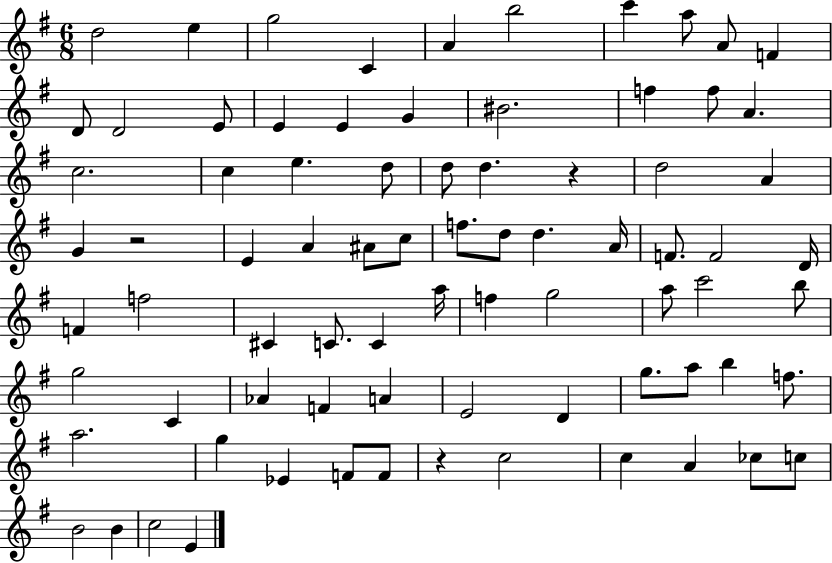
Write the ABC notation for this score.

X:1
T:
M:6/8
L:1/8
K:G
d4 e2 | g4 C2 | A2 b4 | c'2 a A =F2 |
D D4 E | E2 E2 G2 | ^B6 | =f2 =f A3 |
c6 | c2 e3 d | d d3 z2 | d4 A2 |
G2 z4 | E2 A2 ^A c | =f3/2 d d3 A/2 | =F3/2 =F4 D/2 |
=F2 =f4 | ^C2 =C3/2 =C2 a/2 | =f2 g4 | a c'4 b |
g4 C2 | _A2 =F2 =A2 | E4 D2 | g3/2 a b2 =f3/2 |
a6 | g2 _E2 =F =F | z2 c4 | c2 A2 _c =c |
B4 B2 | c4 E2 |]